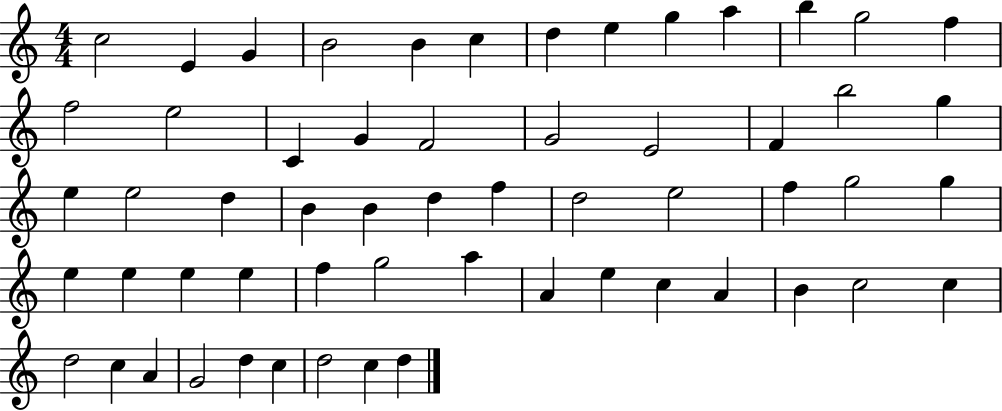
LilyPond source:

{
  \clef treble
  \numericTimeSignature
  \time 4/4
  \key c \major
  c''2 e'4 g'4 | b'2 b'4 c''4 | d''4 e''4 g''4 a''4 | b''4 g''2 f''4 | \break f''2 e''2 | c'4 g'4 f'2 | g'2 e'2 | f'4 b''2 g''4 | \break e''4 e''2 d''4 | b'4 b'4 d''4 f''4 | d''2 e''2 | f''4 g''2 g''4 | \break e''4 e''4 e''4 e''4 | f''4 g''2 a''4 | a'4 e''4 c''4 a'4 | b'4 c''2 c''4 | \break d''2 c''4 a'4 | g'2 d''4 c''4 | d''2 c''4 d''4 | \bar "|."
}